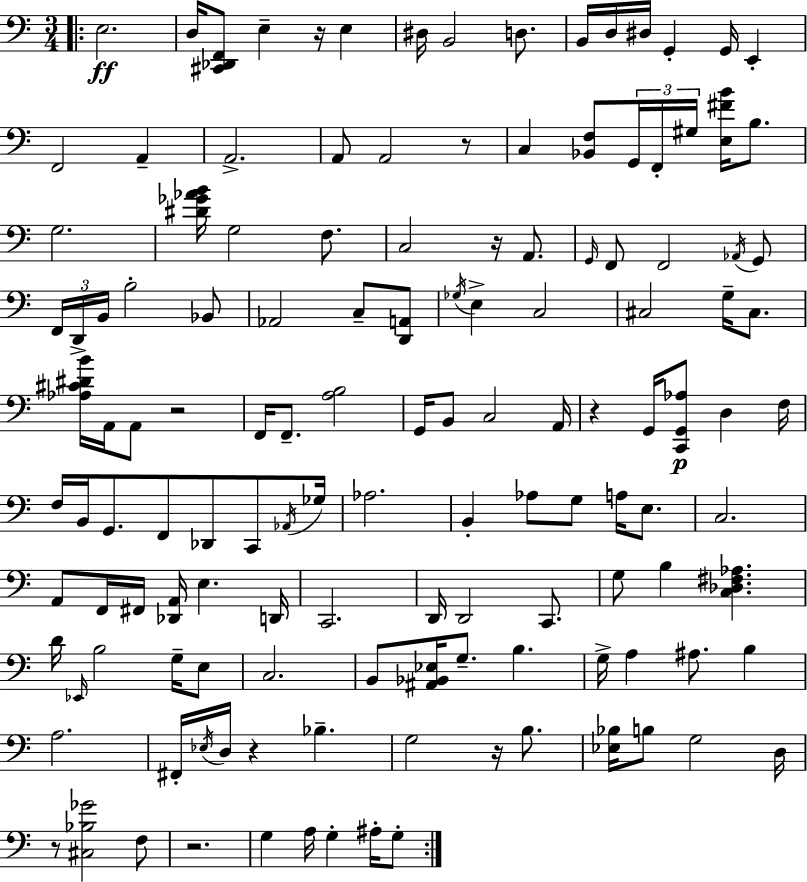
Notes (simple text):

E3/h. D3/s [C#2,Db2,F2]/e E3/q R/s E3/q D#3/s B2/h D3/e. B2/s D3/s D#3/s G2/q G2/s E2/q F2/h A2/q A2/h. A2/e A2/h R/e C3/q [Bb2,F3]/e 3(G2/s F2/s G#3/s) [E3,F#4,B4]/s B3/e. G3/h. [D#4,Gb4,Ab4,B4]/s G3/h F3/e. C3/h R/s A2/e. {G2/s} F2/e F2/h {Ab2/s} G2/e 3(F2/s D2/s B2/s) B3/h Bb2/e Ab2/h C3/e [D2,A2]/e {Gb3/s} E3/q C3/h C#3/h G3/s C#3/e. [Ab3,C#4,D#4,B4]/s A2/s A2/e R/h F2/s F2/e. [A3,B3]/h G2/s B2/e C3/h A2/s R/q G2/s [C2,G2,Ab3]/e D3/q F3/s F3/s B2/s G2/e. F2/e Db2/e C2/e {Ab2/s} Gb3/s Ab3/h. B2/q Ab3/e G3/e A3/s E3/e. C3/h. A2/e F2/s F#2/s [Db2,A2]/s E3/q. D2/s C2/h. D2/s D2/h C2/e. G3/e B3/q [C3,Db3,F#3,Ab3]/q. D4/s {Eb2/s} B3/h G3/s E3/e C3/h. B2/e [A#2,Bb2,Eb3]/s G3/e. B3/q. G3/s A3/q A#3/e. B3/q A3/h. F#2/s {Eb3/s} D3/s R/q Bb3/q. G3/h R/s B3/e. [Eb3,Bb3]/s B3/e G3/h D3/s R/e [C#3,Bb3,Gb4]/h F3/e R/h. G3/q A3/s G3/q A#3/s G3/e